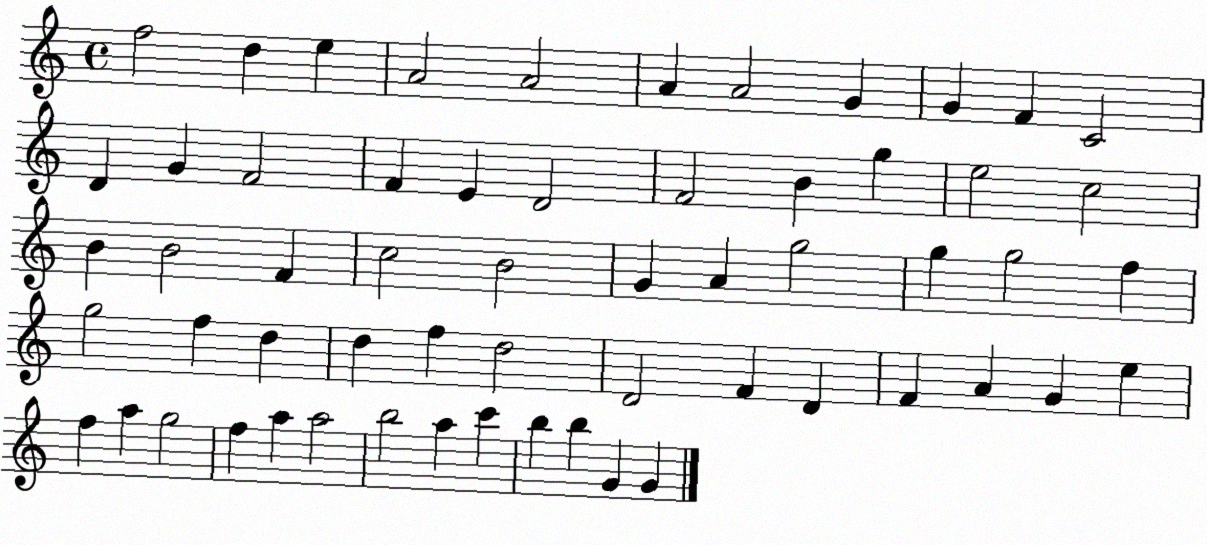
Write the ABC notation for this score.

X:1
T:
M:C
L:1/8
K:C
f4 d2 e2 | A4 A4 | A2 A4 G2 | G2 F2 C4 |
D2 G2 F4 | F2 E2 D4 | F4 B2 g2 | e4 c4 |
B2 B4 F2 | c4 B4 | G2 A2 g4 | g2 g4 f2 |
g4 f2 d2 | d2 f2 d4 | D4 F2 D2 | F2 A2 G2 e2 |
f2 a2 g4 | f2 a2 a4 | b4 a2 c'2 | b2 b2 G2 G2 |]